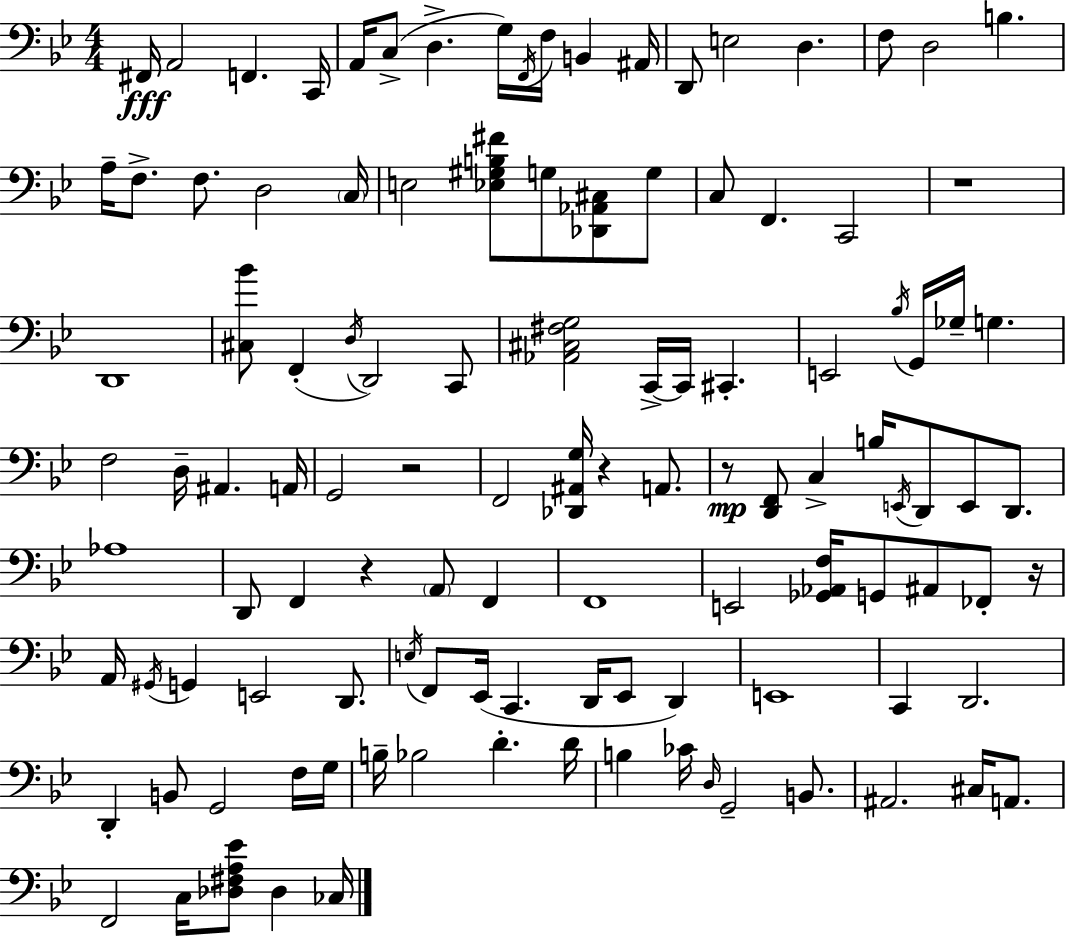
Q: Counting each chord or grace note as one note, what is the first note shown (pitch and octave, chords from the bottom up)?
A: F#2